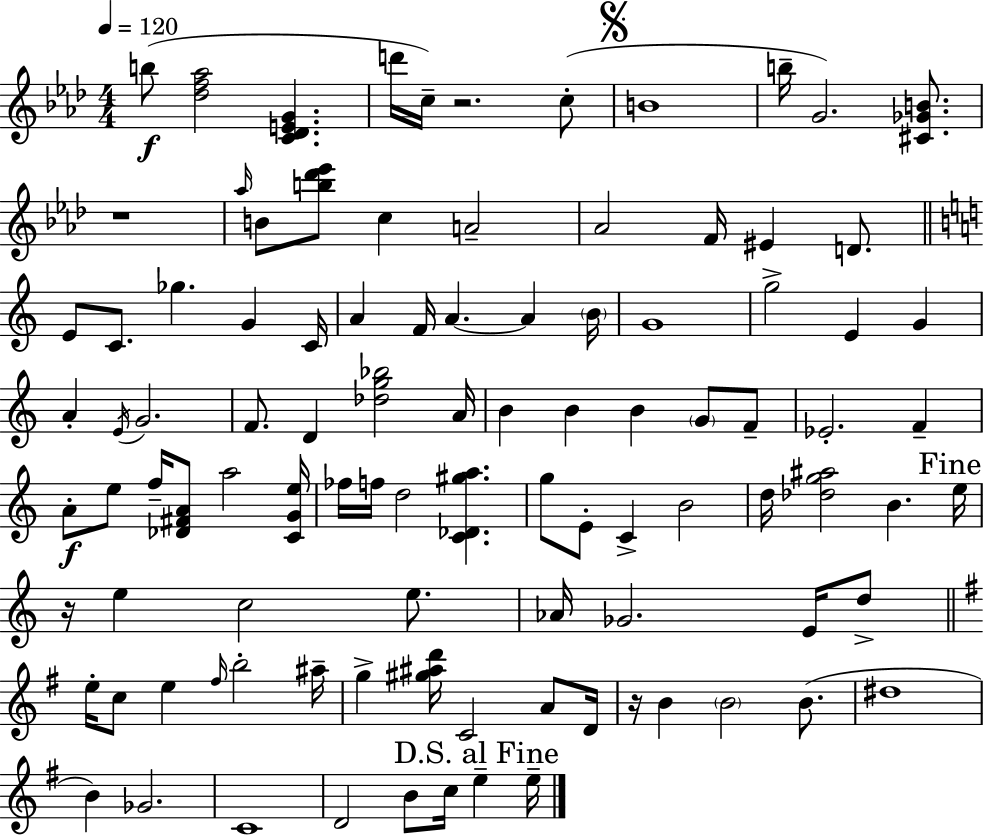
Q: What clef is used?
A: treble